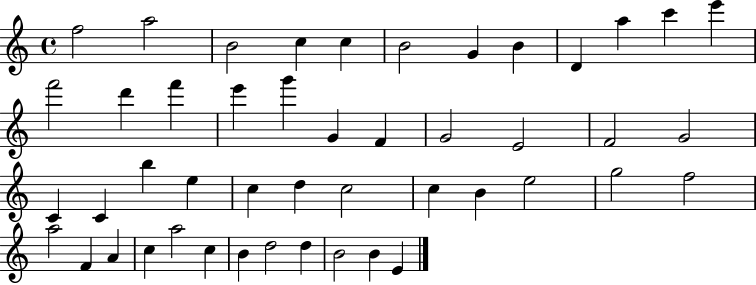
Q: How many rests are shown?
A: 0